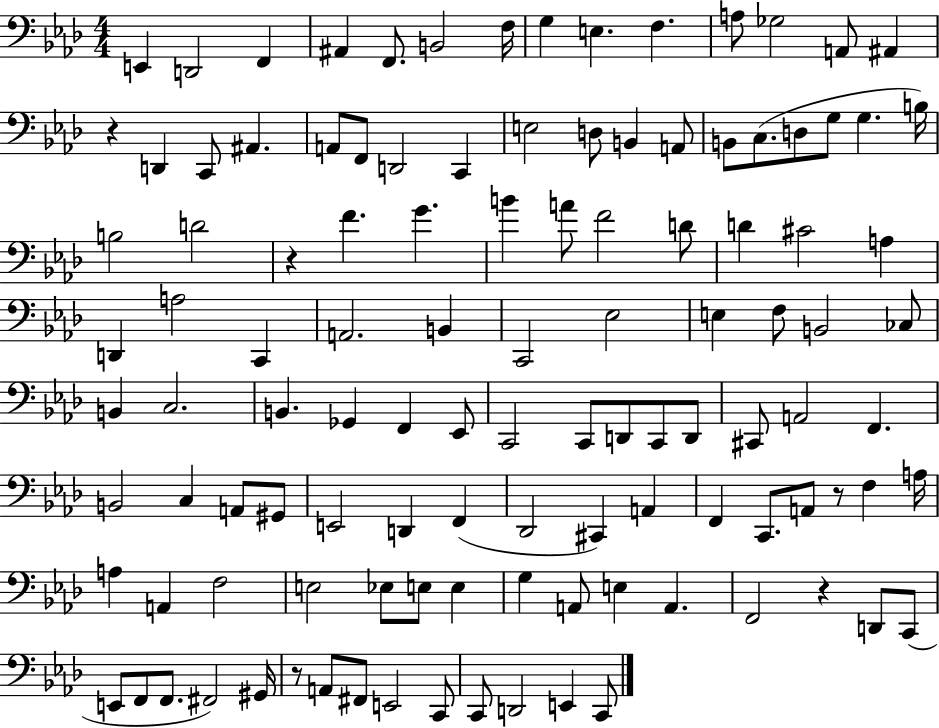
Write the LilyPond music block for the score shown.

{
  \clef bass
  \numericTimeSignature
  \time 4/4
  \key aes \major
  e,4 d,2 f,4 | ais,4 f,8. b,2 f16 | g4 e4. f4. | a8 ges2 a,8 ais,4 | \break r4 d,4 c,8 ais,4. | a,8 f,8 d,2 c,4 | e2 d8 b,4 a,8 | b,8 c8.( d8 g8 g4. b16) | \break b2 d'2 | r4 f'4. g'4. | b'4 a'8 f'2 d'8 | d'4 cis'2 a4 | \break d,4 a2 c,4 | a,2. b,4 | c,2 ees2 | e4 f8 b,2 ces8 | \break b,4 c2. | b,4. ges,4 f,4 ees,8 | c,2 c,8 d,8 c,8 d,8 | cis,8 a,2 f,4. | \break b,2 c4 a,8 gis,8 | e,2 d,4 f,4( | des,2 cis,4) a,4 | f,4 c,8. a,8 r8 f4 a16 | \break a4 a,4 f2 | e2 ees8 e8 e4 | g4 a,8 e4 a,4. | f,2 r4 d,8 c,8( | \break e,8 f,8 f,8. fis,2) gis,16 | r8 a,8 fis,8 e,2 c,8 | c,8 d,2 e,4 c,8 | \bar "|."
}